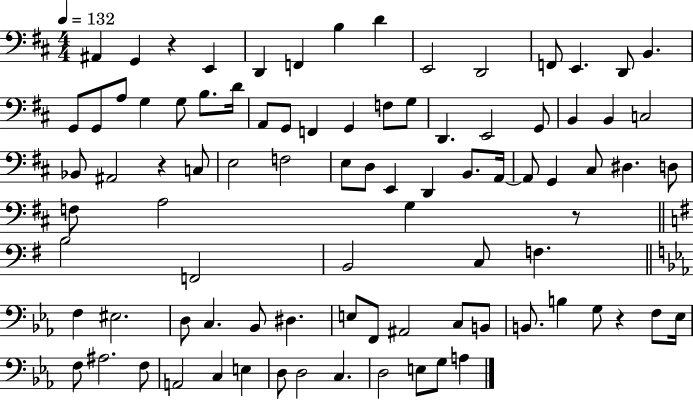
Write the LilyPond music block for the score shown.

{
  \clef bass
  \numericTimeSignature
  \time 4/4
  \key d \major
  \tempo 4 = 132
  ais,4 g,4 r4 e,4 | d,4 f,4 b4 d'4 | e,2 d,2 | f,8 e,4. d,8 b,4. | \break g,8 g,8 a8 g4 g8 b8. d'16 | a,8 g,8 f,4 g,4 f8 g8 | d,4. e,2 g,8 | b,4 b,4 c2 | \break bes,8 ais,2 r4 c8 | e2 f2 | e8 d8 e,4 d,4 b,8. a,16~ | a,8 g,4 cis8 dis4. d8 | \break f8 a2 g4 r8 | \bar "||" \break \key e \minor b2 f,2 | b,2 c8 f4. | \bar "||" \break \key ees \major f4 eis2. | d8 c4. bes,8 dis4. | e8 f,8 ais,2 c8 b,8 | b,8. b4 g8 r4 f8 ees16 | \break f8 ais2. f8 | a,2 c4 e4 | d8 d2 c4. | d2 e8 g8 a4 | \break \bar "|."
}